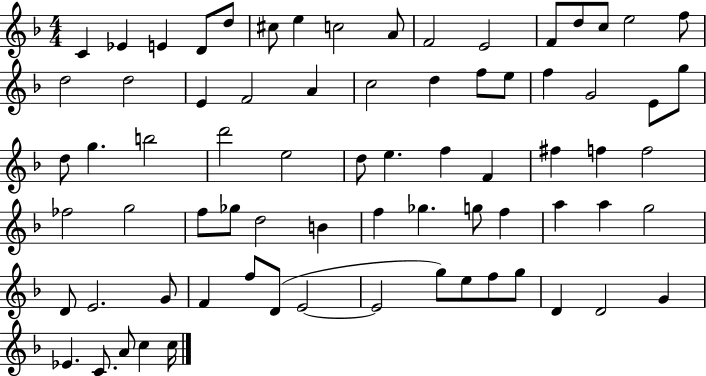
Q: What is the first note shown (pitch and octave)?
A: C4